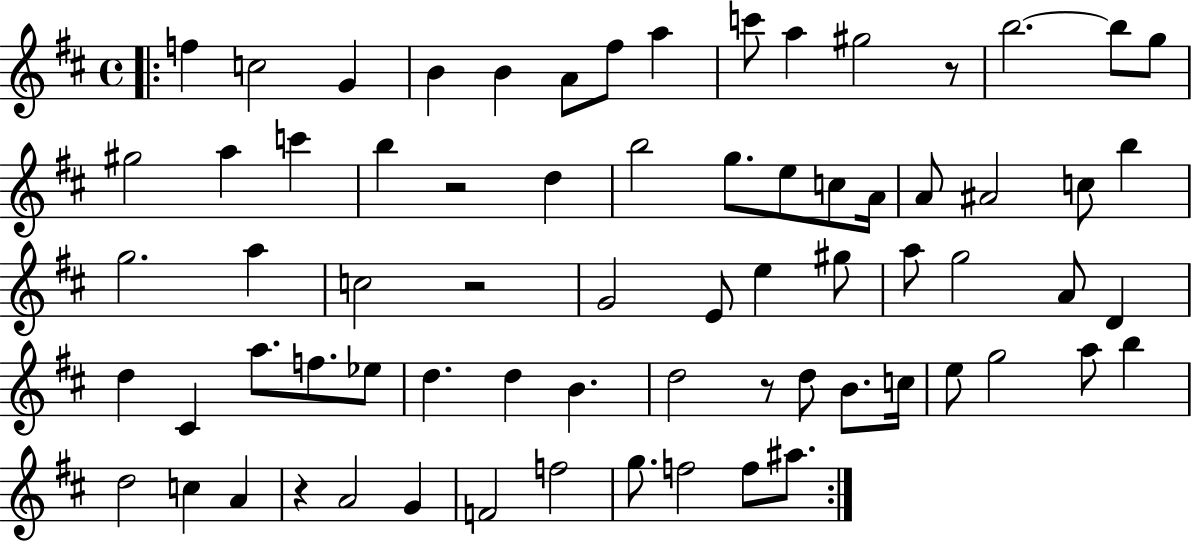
{
  \clef treble
  \time 4/4
  \defaultTimeSignature
  \key d \major
  \repeat volta 2 { \bar ".|:" f''4 c''2 g'4 | b'4 b'4 a'8 fis''8 a''4 | c'''8 a''4 gis''2 r8 | b''2.~ b''8 g''8 | \break gis''2 a''4 c'''4 | b''4 r2 d''4 | b''2 g''8. e''8 c''8 a'16 | a'8 ais'2 c''8 b''4 | \break g''2. a''4 | c''2 r2 | g'2 e'8 e''4 gis''8 | a''8 g''2 a'8 d'4 | \break d''4 cis'4 a''8. f''8. ees''8 | d''4. d''4 b'4. | d''2 r8 d''8 b'8. c''16 | e''8 g''2 a''8 b''4 | \break d''2 c''4 a'4 | r4 a'2 g'4 | f'2 f''2 | g''8. f''2 f''8 ais''8. | \break }
}